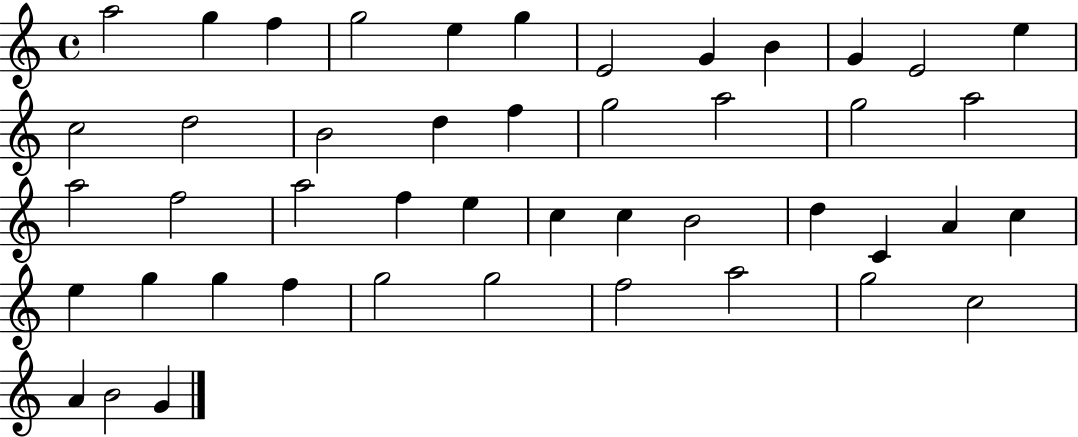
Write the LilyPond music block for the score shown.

{
  \clef treble
  \time 4/4
  \defaultTimeSignature
  \key c \major
  a''2 g''4 f''4 | g''2 e''4 g''4 | e'2 g'4 b'4 | g'4 e'2 e''4 | \break c''2 d''2 | b'2 d''4 f''4 | g''2 a''2 | g''2 a''2 | \break a''2 f''2 | a''2 f''4 e''4 | c''4 c''4 b'2 | d''4 c'4 a'4 c''4 | \break e''4 g''4 g''4 f''4 | g''2 g''2 | f''2 a''2 | g''2 c''2 | \break a'4 b'2 g'4 | \bar "|."
}